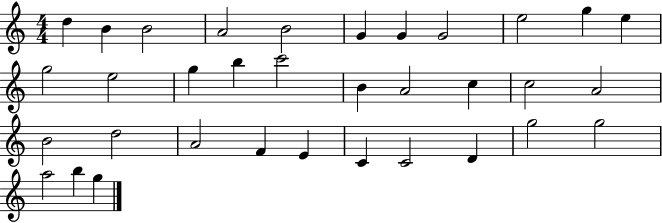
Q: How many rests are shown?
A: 0